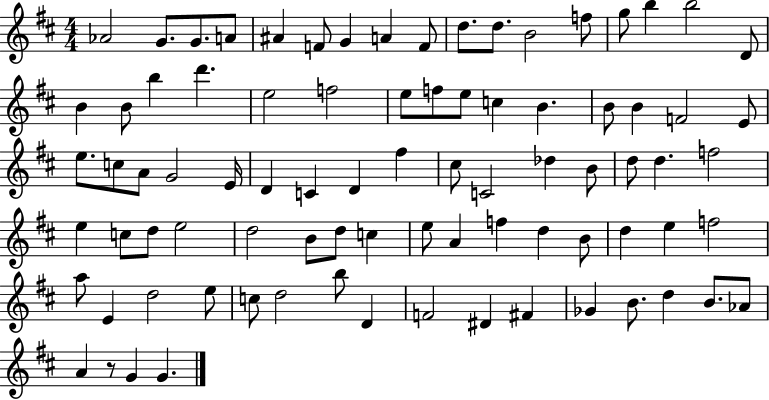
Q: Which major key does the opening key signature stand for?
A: D major